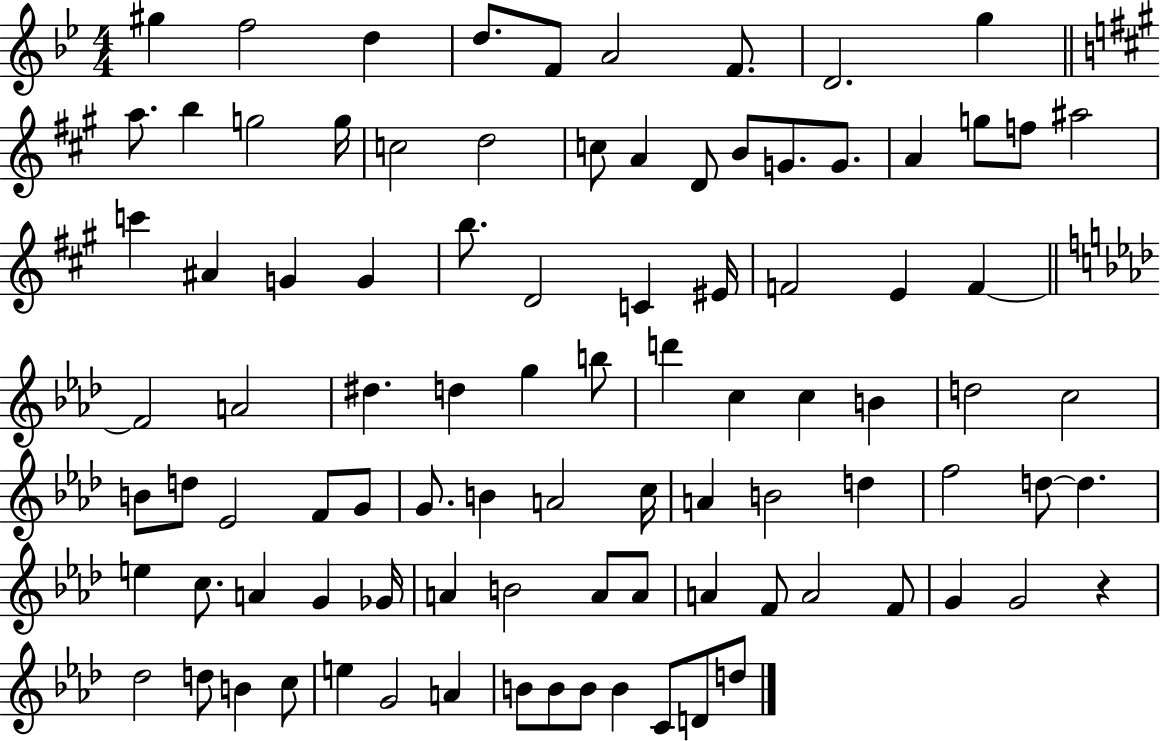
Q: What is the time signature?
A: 4/4